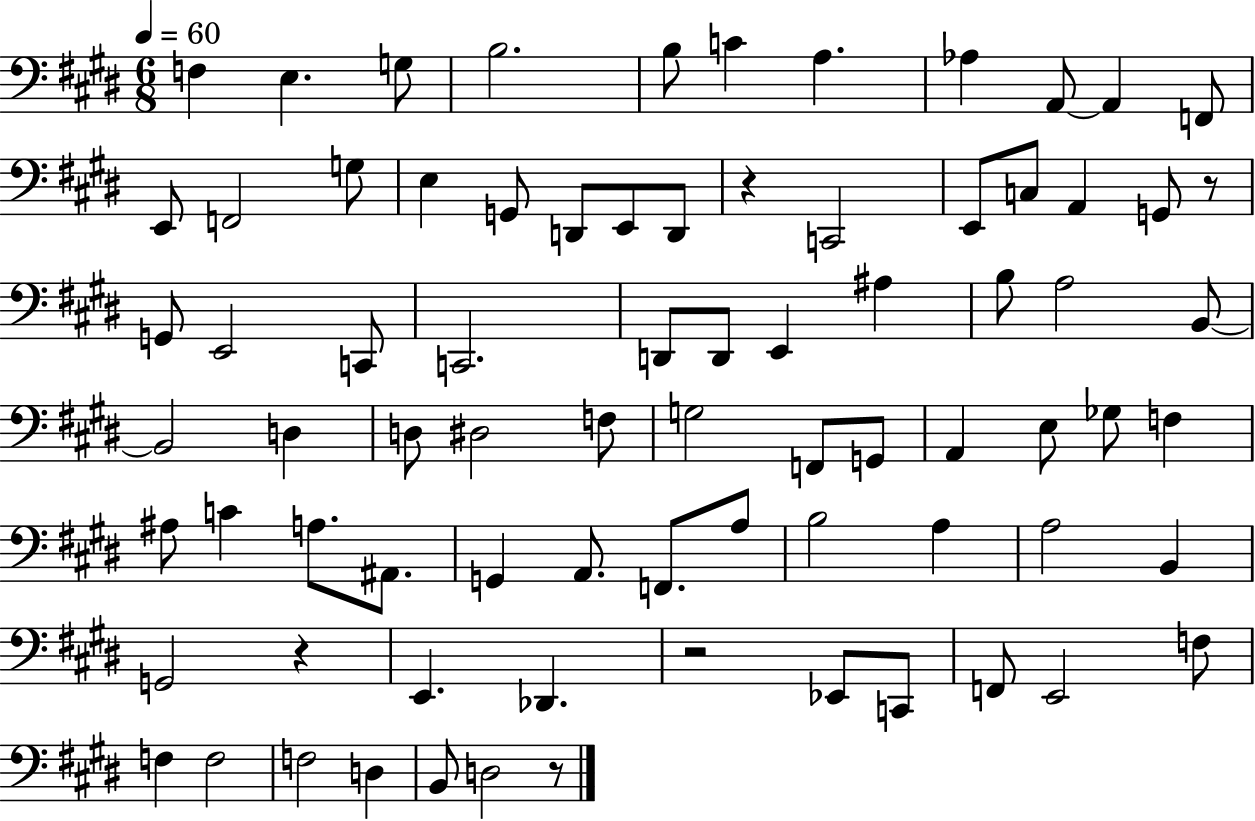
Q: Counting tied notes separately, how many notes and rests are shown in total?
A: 78